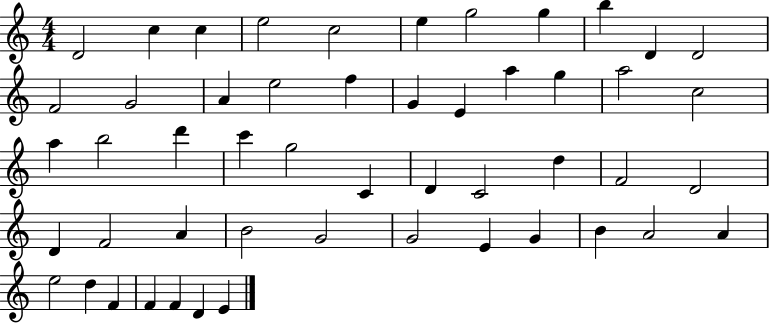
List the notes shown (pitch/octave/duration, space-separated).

D4/h C5/q C5/q E5/h C5/h E5/q G5/h G5/q B5/q D4/q D4/h F4/h G4/h A4/q E5/h F5/q G4/q E4/q A5/q G5/q A5/h C5/h A5/q B5/h D6/q C6/q G5/h C4/q D4/q C4/h D5/q F4/h D4/h D4/q F4/h A4/q B4/h G4/h G4/h E4/q G4/q B4/q A4/h A4/q E5/h D5/q F4/q F4/q F4/q D4/q E4/q